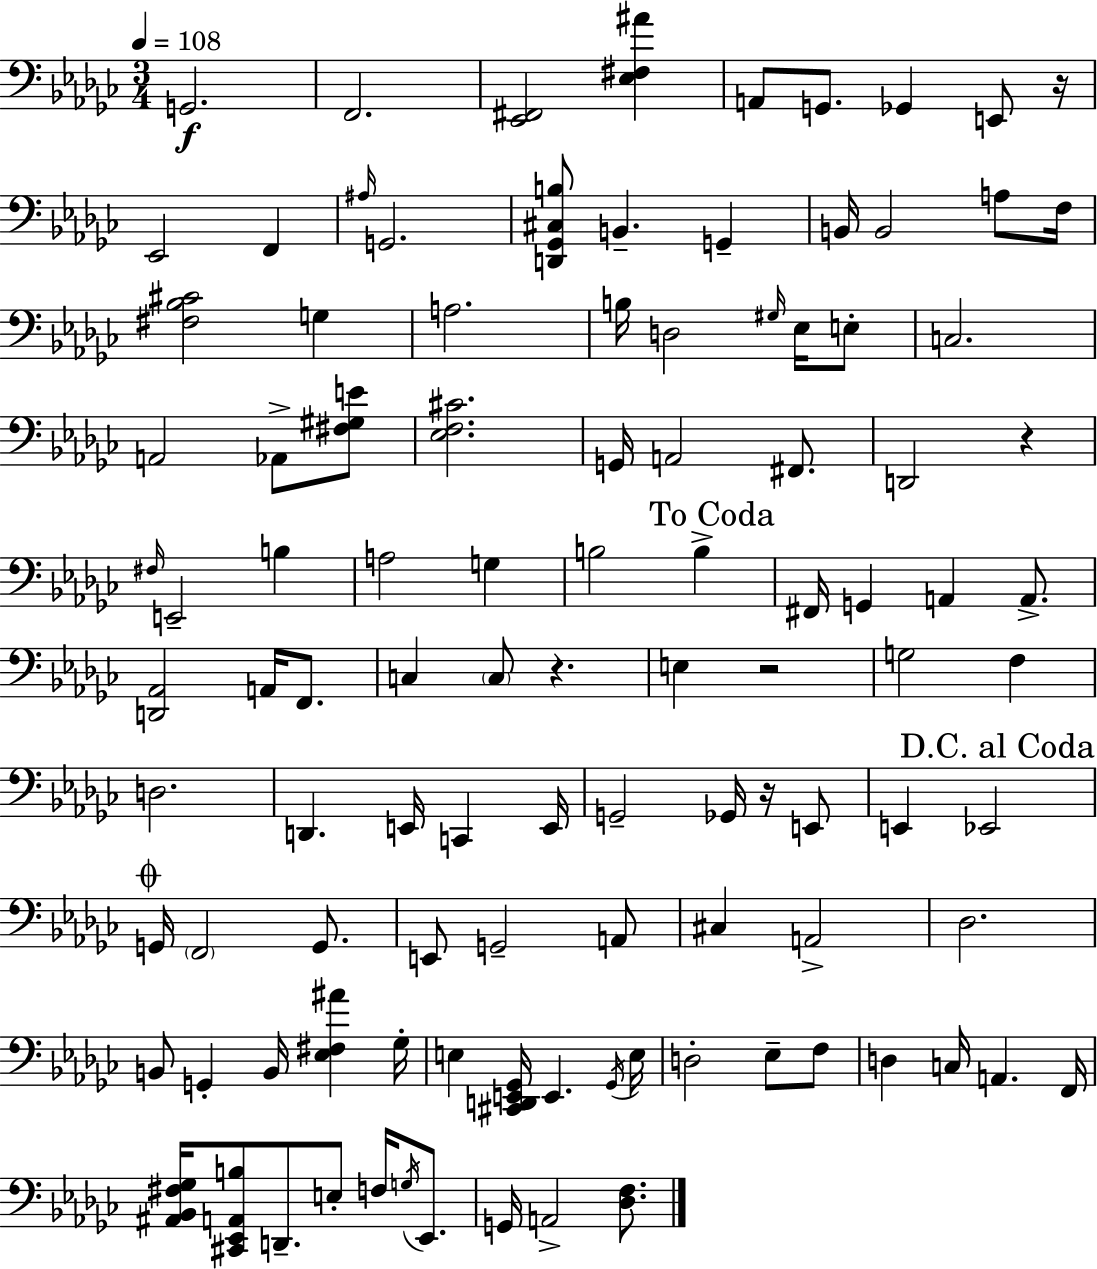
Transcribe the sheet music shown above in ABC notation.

X:1
T:
M:3/4
L:1/8
Q:1/4=108
K:Ebm clef=bass
!f!=G,,6 | F,,6 | [E,,^F,,]4 [E,^F,^A]2 | =A,, =G,,3/2 _G,,2 =E,, z/2 |
E,,4 F,,2 | {^A,/2} =G,,6 | [=D,,G,,^C,=B,] !tenuto!=B,,3 !tenuto!=G,,2 | =B,,/2 =B,,4 =A, F,/2 |
[^F,B,^C]4 =G,2 | =A,6 | =B,/2 =D,4 {^G,/2} E,/2 .=E, | =C,6 |
=A,,4 !accent!_A,, [^F,^G,=E] | [E,F,^C]6 | =G,,/2 =A,,4 ^F,,3/2 | =D,,4 z2 |
{^F,/2} !tenuto!=E,,4 =B,2 | =A,4 =G,2 | =B,4 !accent!=B,2 "^To Coda"| ^F,,/2 =G,,2 =A,,2 !accent!=A,,3/2 |
[=D,,A,,]4 =A,,/2 F,,3/2 | =C,2 =C, z3 | =E,2 z4 | =G,4 F,2 |
=D,6 | =D,,3 =E,,/2 =C,,2 =E,,/2 | !tenuto!=G,,4 _G,,/2 z/2 =E,, | =E,,2 _E,,4 "^D.C. al Coda"|
!coda!=G,,/2 F,,4 =G,,3/2 | =E,, !tenuto!=G,,4 =A,, | ^C,2 !accent!=A,,4 | D,6 |
=B,, .=G,,2 =B,,/2 [E,^F,^A]2 ._G,/2 | =E,2 [^C,,=D,,=E,,G,,]/2 =E,,3 {/G,,/2} =E,/2 | .=D,4 !tenuto!E, F, | =D,2 =C,/2 =A,,3 F,,/2 |
[^A,,B,,^F,G,]/2 [^C,,E,,=A,,=B,] !tenuto!=D,,3/2 .=E, =F,/2 {/=G,/2} _E,,3/2 | =G,,/2 !accent!=A,,4 [D,F,]3/2 |]